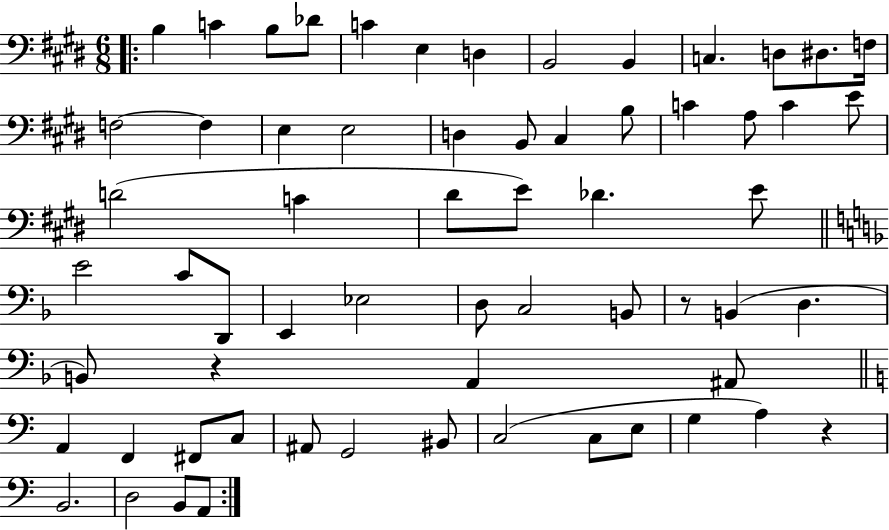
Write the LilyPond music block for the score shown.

{
  \clef bass
  \numericTimeSignature
  \time 6/8
  \key e \major
  \repeat volta 2 { \bar ".|:" b4 c'4 b8 des'8 | c'4 e4 d4 | b,2 b,4 | c4. d8 dis8. f16 | \break f2~ f4 | e4 e2 | d4 b,8 cis4 b8 | c'4 a8 c'4 e'8 | \break d'2( c'4 | dis'8 e'8) des'4. e'8 | \bar "||" \break \key f \major e'2 c'8 d,8 | e,4 ees2 | d8 c2 b,8 | r8 b,4( d4. | \break b,8) r4 a,4 ais,8 | \bar "||" \break \key a \minor a,4 f,4 fis,8 c8 | ais,8 g,2 bis,8 | c2( c8 e8 | g4 a4) r4 | \break b,2. | d2 b,8 a,8 | }
}